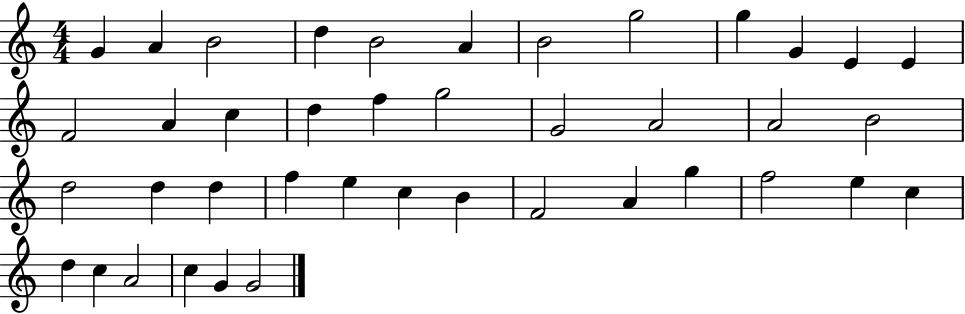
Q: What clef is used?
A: treble